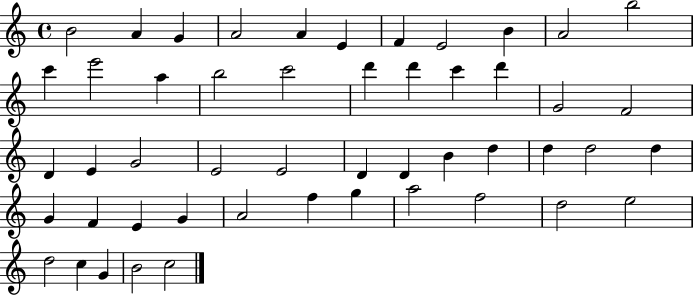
{
  \clef treble
  \time 4/4
  \defaultTimeSignature
  \key c \major
  b'2 a'4 g'4 | a'2 a'4 e'4 | f'4 e'2 b'4 | a'2 b''2 | \break c'''4 e'''2 a''4 | b''2 c'''2 | d'''4 d'''4 c'''4 d'''4 | g'2 f'2 | \break d'4 e'4 g'2 | e'2 e'2 | d'4 d'4 b'4 d''4 | d''4 d''2 d''4 | \break g'4 f'4 e'4 g'4 | a'2 f''4 g''4 | a''2 f''2 | d''2 e''2 | \break d''2 c''4 g'4 | b'2 c''2 | \bar "|."
}